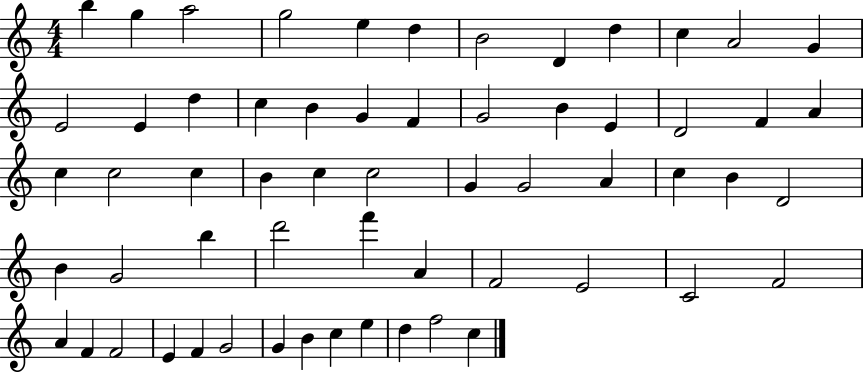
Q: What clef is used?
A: treble